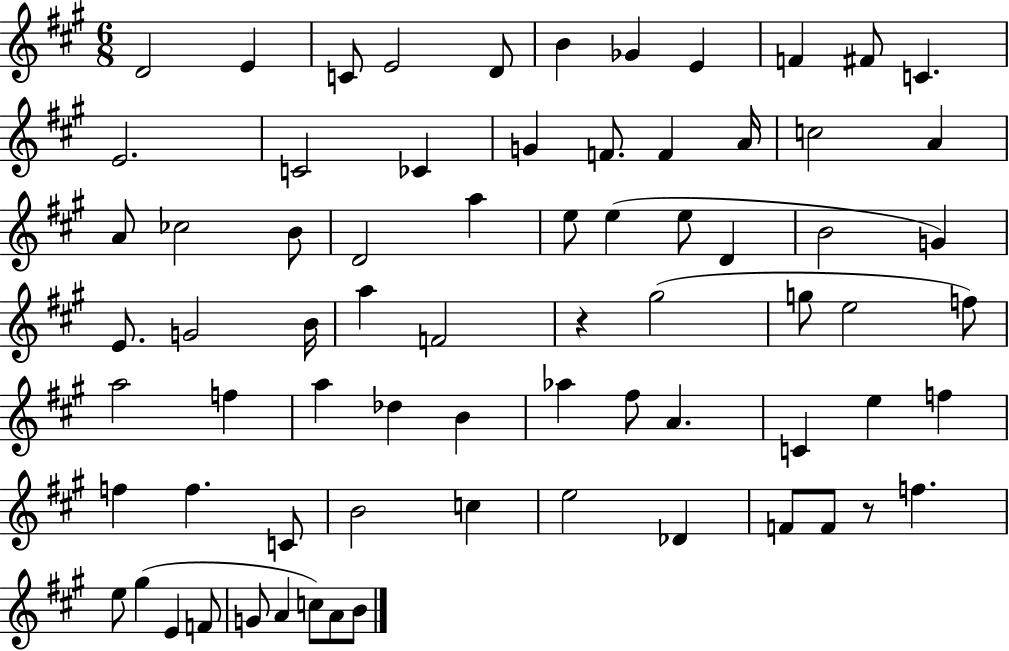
X:1
T:
M:6/8
L:1/8
K:A
D4 E2 | =C E4 D | B2 _G2 E2 | =F2 ^F =C3 |
E6 | =C4 _C2 | =G2 =F3/2 =F2 A/2 | =c4 A2 |
A _c4 B | D4 a2 | e (e2 e D2 | B4 =G2) |
E3/2 =G4 B/2 | a2 =F4 | z2 (g4 | =g e4 =f) |
a4 =f2 | a2 _d2 B2 | _a2 f =A3 | =C2 e2 =f2 |
=f2 =f3 =C | B4 =c2 | e4 _D2 | =F =F z =f3 |
e (g2 E2 =F | =G A2 =c) A B |]